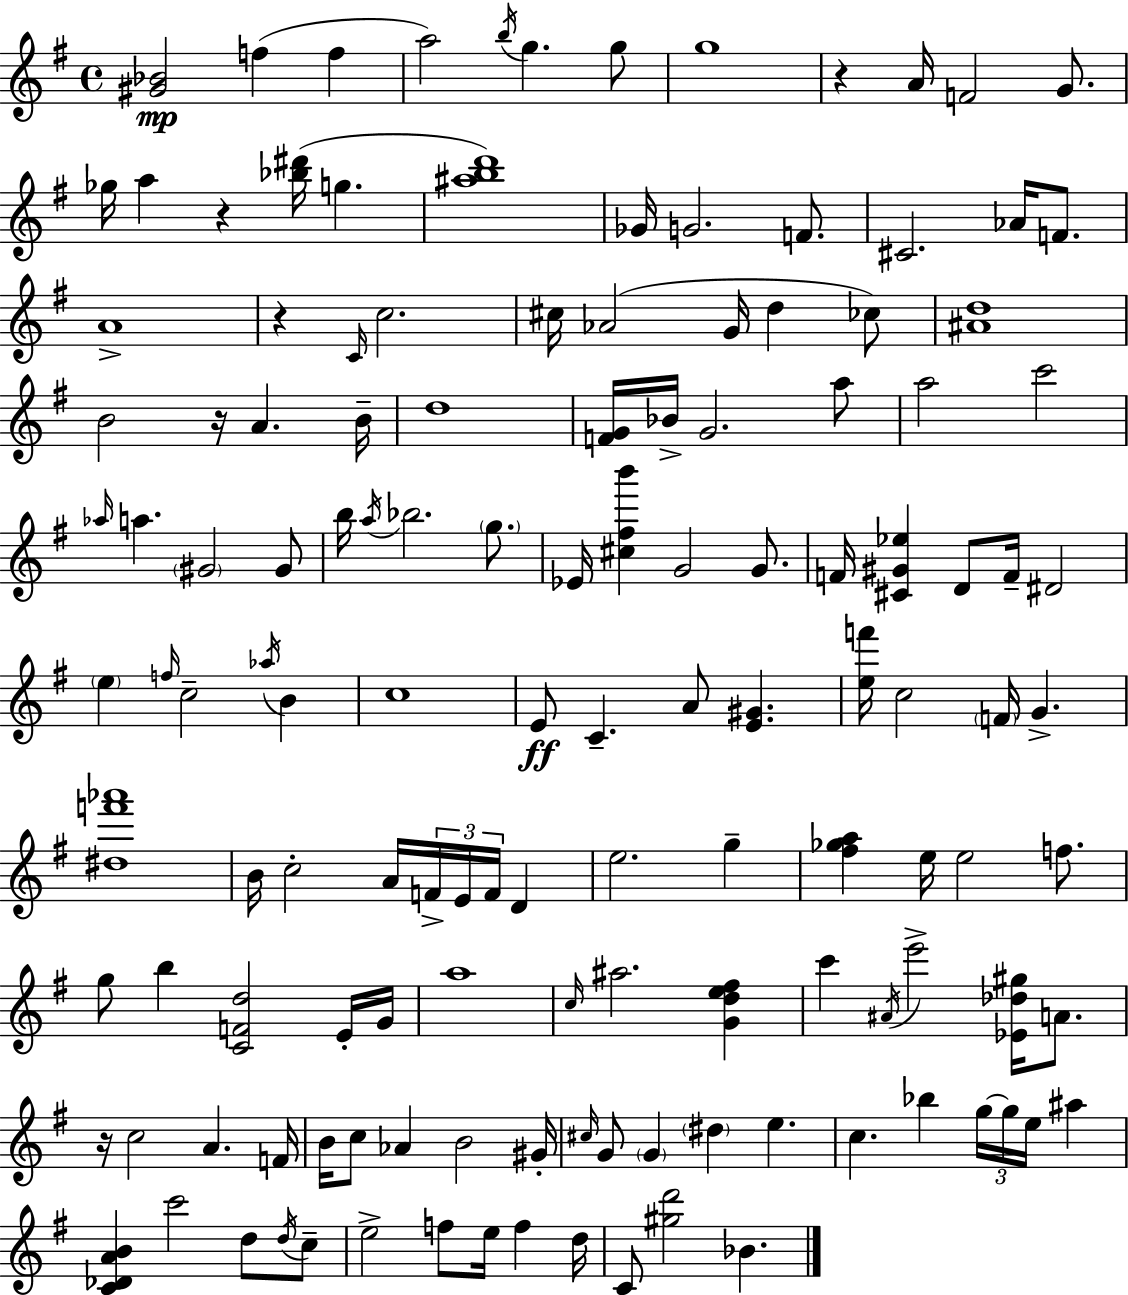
{
  \clef treble
  \time 4/4
  \defaultTimeSignature
  \key e \minor
  <gis' bes'>2\mp f''4( f''4 | a''2) \acciaccatura { b''16 } g''4. g''8 | g''1 | r4 a'16 f'2 g'8. | \break ges''16 a''4 r4 <bes'' dis'''>16( g''4. | <ais'' b'' d'''>1) | ges'16 g'2. f'8. | cis'2. aes'16 f'8. | \break a'1-> | r4 \grace { c'16 } c''2. | cis''16 aes'2( g'16 d''4 ces''8) | <ais' d''>1 | \break b'2 r16 a'4. b'16-- | d''1 | <f' g'>16 bes'16-> g'2. a''8 | a''2 c'''2 | \break \grace { aes''16 } a''4. \parenthesize gis'2 gis'8 | b''16 \acciaccatura { a''16 } bes''2. \parenthesize g''8. | ees'16 <cis'' fis'' b'''>4 g'2 g'8. | f'16 <cis' gis' ees''>4 d'8 f'16-- dis'2 | \break \parenthesize e''4 \grace { f''16 } c''2-- \acciaccatura { aes''16 } b'4 | c''1 | e'8\ff c'4.-- a'8 <e' gis'>4. | <e'' f'''>16 c''2 \parenthesize f'16 g'4.-> | \break <dis'' f''' aes'''>1 | b'16 c''2-. a'16 \tuplet 3/2 { f'16-> e'16 f'16 } d'4 | e''2. g''4-- | <fis'' ges'' a''>4 e''16 e''2 f''8. | \break g''8 b''4 <c' f' d''>2 e'16-. g'16 | a''1 | \grace { c''16 } ais''2. <g' d'' e'' fis''>4 | c'''4 \acciaccatura { ais'16 } e'''2-> <ees' des'' gis''>16 a'8. | \break r16 c''2 a'4. f'16 | b'16 c''8 aes'4 b'2 gis'16-. | \grace { cis''16 } g'8 \parenthesize g'4 \parenthesize dis''4 e''4. | c''4. bes''4 \tuplet 3/2 { g''16~ g''16 e''16 } ais''4 | \break <c' des' a' b'>4 c'''2 d''8 \acciaccatura { d''16 } c''8-- | e''2-> f''8 e''16 f''4 d''16 | c'8 <gis'' d'''>2 bes'4. | \bar "|."
}